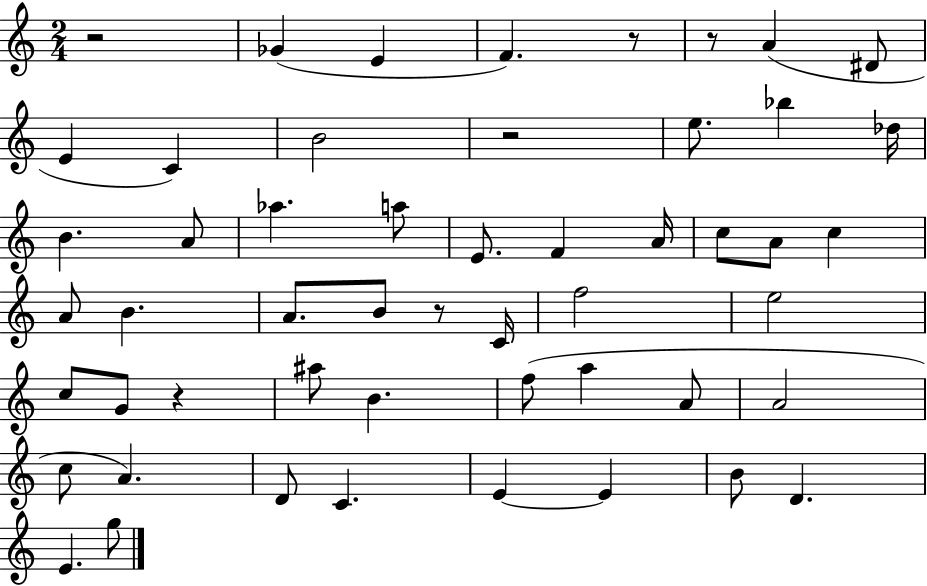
X:1
T:
M:2/4
L:1/8
K:C
z4 | (_G2 E2 | F3) z | z (A2 ^D |
E2 C2) | B4 | z4 | e3/2 _b2 _d/2 |
B3 A | _a3 =a | E3/2 F2 A/2 | c A c2 |
A B3 | A3/2 B z C/2 | f4 | e4 |
c G z2 | ^a B3 | (f a2 A | A4 |
c A3) | D C3 | E2- E2 | B D3 |
E3 g |]